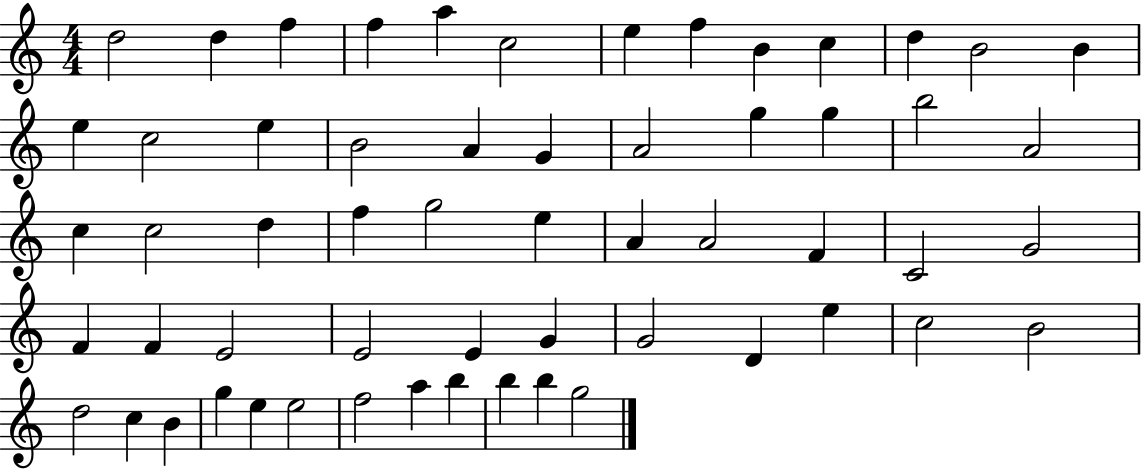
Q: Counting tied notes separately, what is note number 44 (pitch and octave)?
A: E5